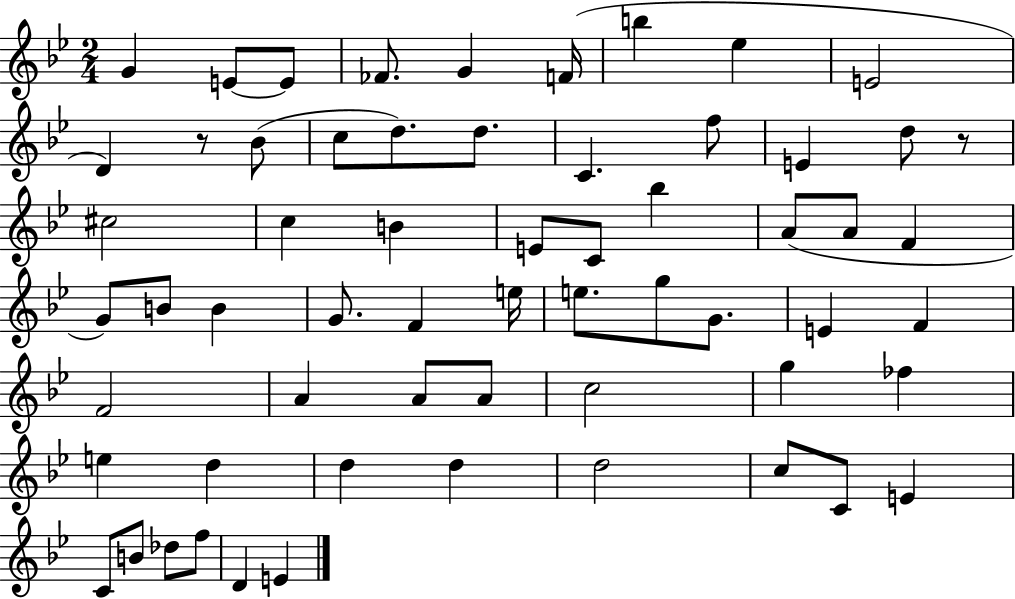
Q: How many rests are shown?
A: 2